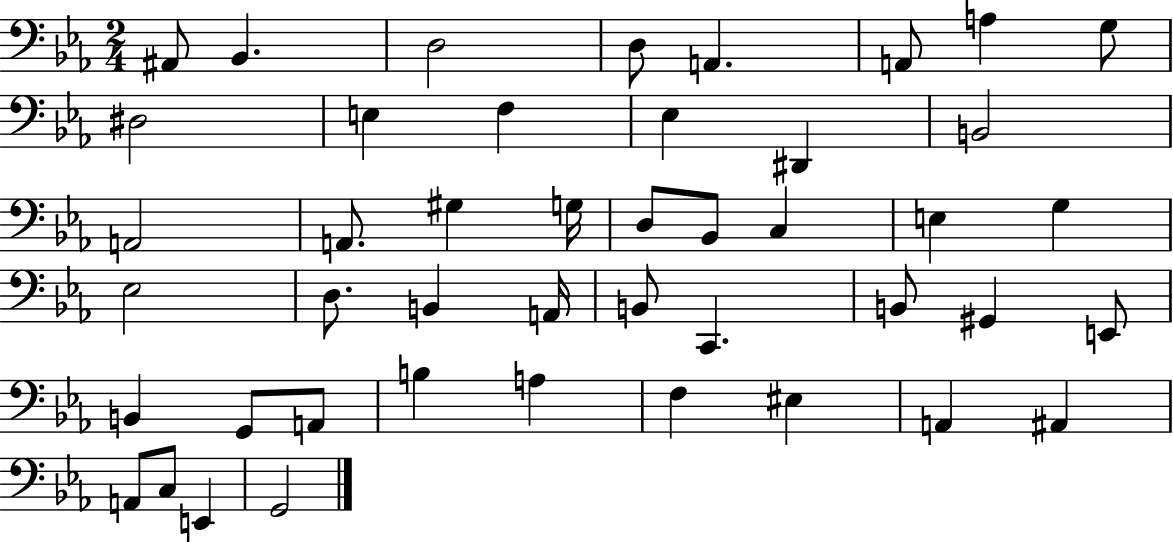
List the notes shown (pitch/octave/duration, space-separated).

A#2/e Bb2/q. D3/h D3/e A2/q. A2/e A3/q G3/e D#3/h E3/q F3/q Eb3/q D#2/q B2/h A2/h A2/e. G#3/q G3/s D3/e Bb2/e C3/q E3/q G3/q Eb3/h D3/e. B2/q A2/s B2/e C2/q. B2/e G#2/q E2/e B2/q G2/e A2/e B3/q A3/q F3/q E#3/q A2/q A#2/q A2/e C3/e E2/q G2/h